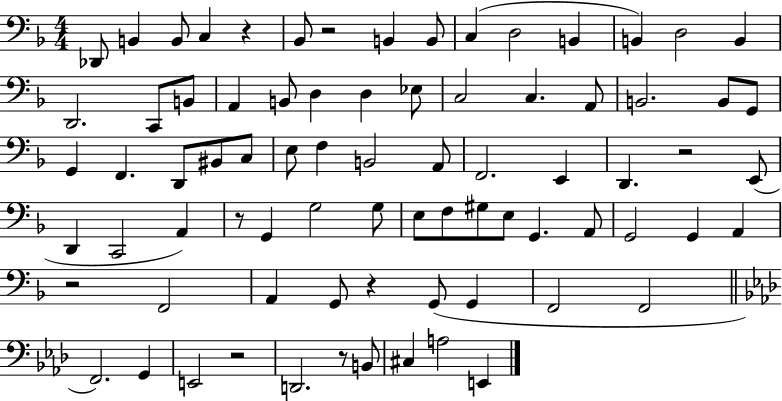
Db2/e B2/q B2/e C3/q R/q Bb2/e R/h B2/q B2/e C3/q D3/h B2/q B2/q D3/h B2/q D2/h. C2/e B2/e A2/q B2/e D3/q D3/q Eb3/e C3/h C3/q. A2/e B2/h. B2/e G2/e G2/q F2/q. D2/e B#2/e C3/e E3/e F3/q B2/h A2/e F2/h. E2/q D2/q. R/h E2/e D2/q C2/h A2/q R/e G2/q G3/h G3/e E3/e F3/e G#3/e E3/e G2/q. A2/e G2/h G2/q A2/q R/h F2/h A2/q G2/e R/q G2/e G2/q F2/h F2/h F2/h. G2/q E2/h R/h D2/h. R/e B2/e C#3/q A3/h E2/q